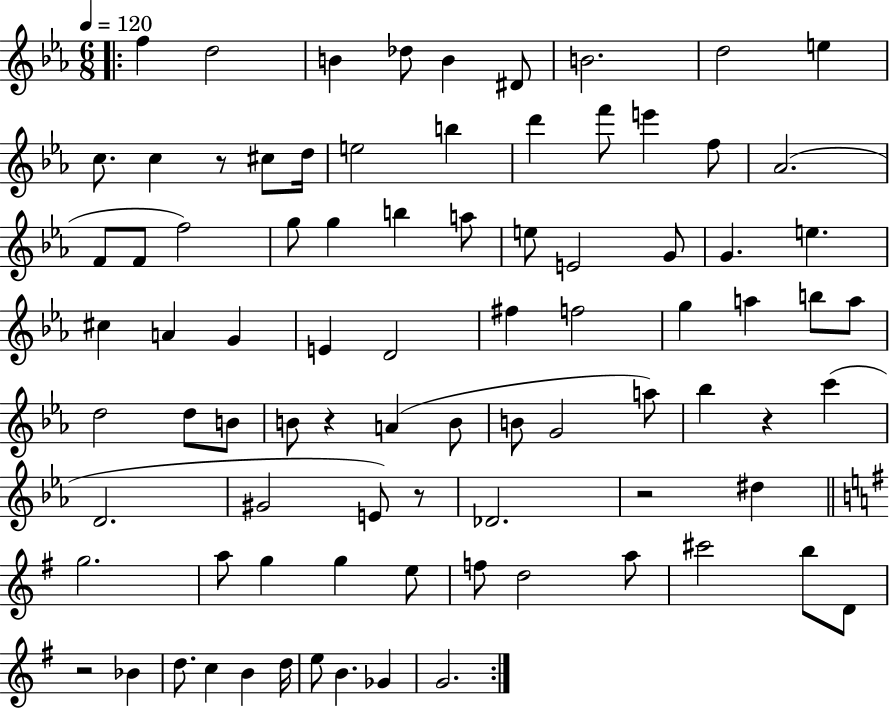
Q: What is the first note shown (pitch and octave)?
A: F5